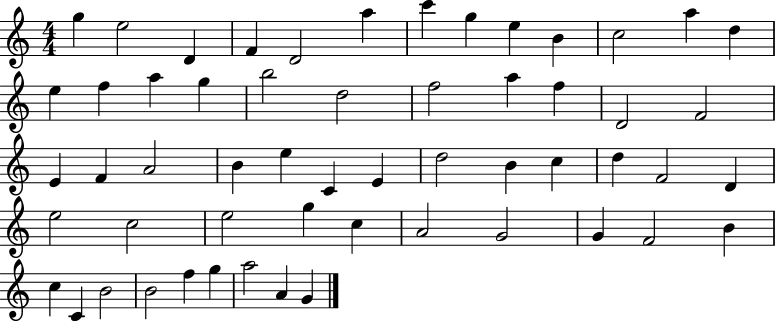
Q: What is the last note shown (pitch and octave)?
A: G4